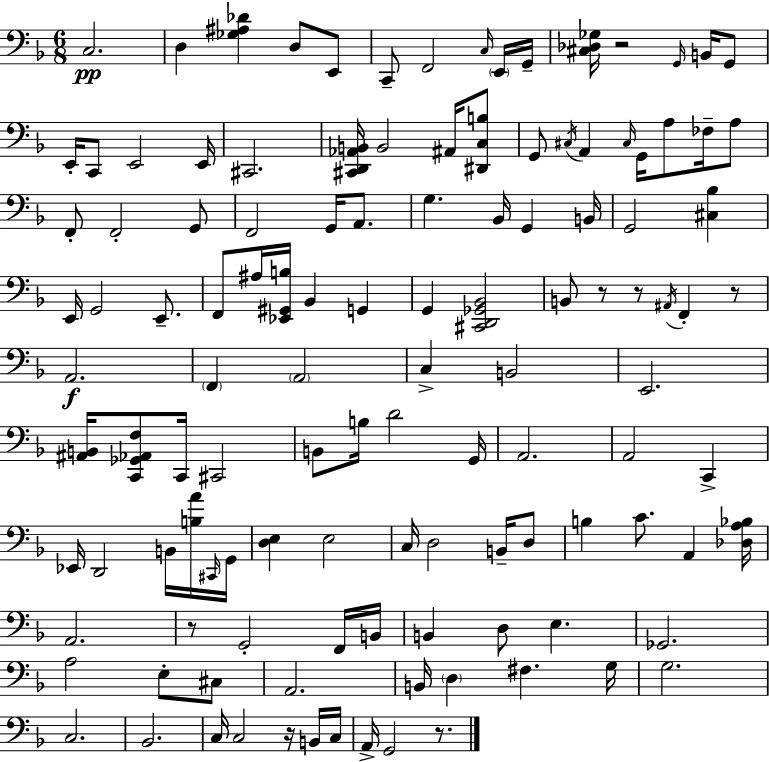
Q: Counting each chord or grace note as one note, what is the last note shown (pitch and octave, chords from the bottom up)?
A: G2